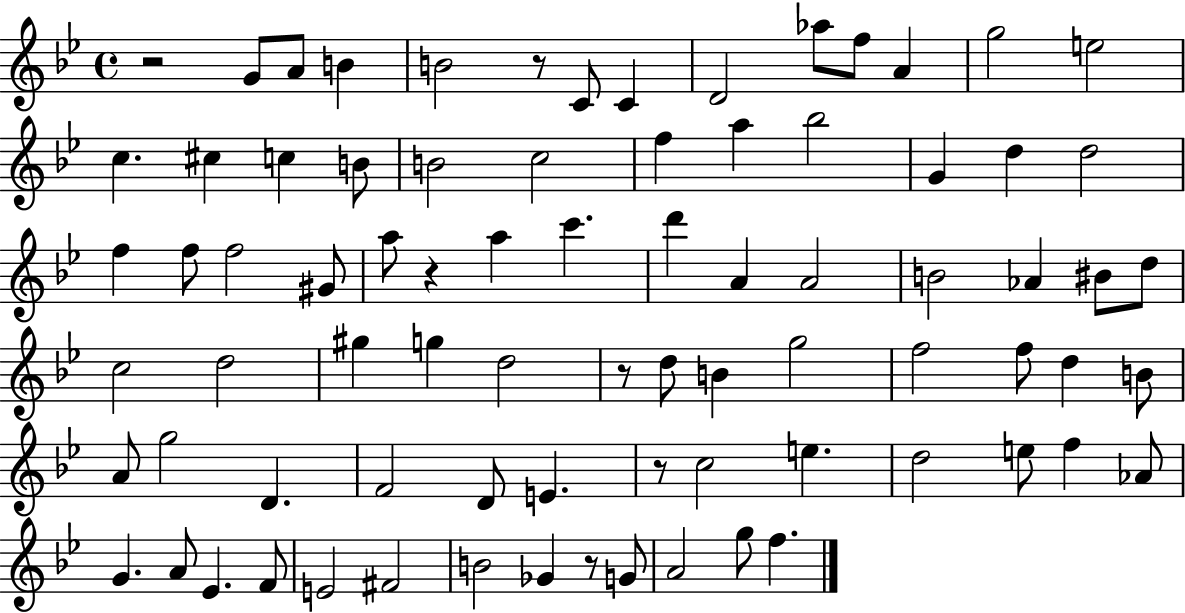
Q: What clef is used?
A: treble